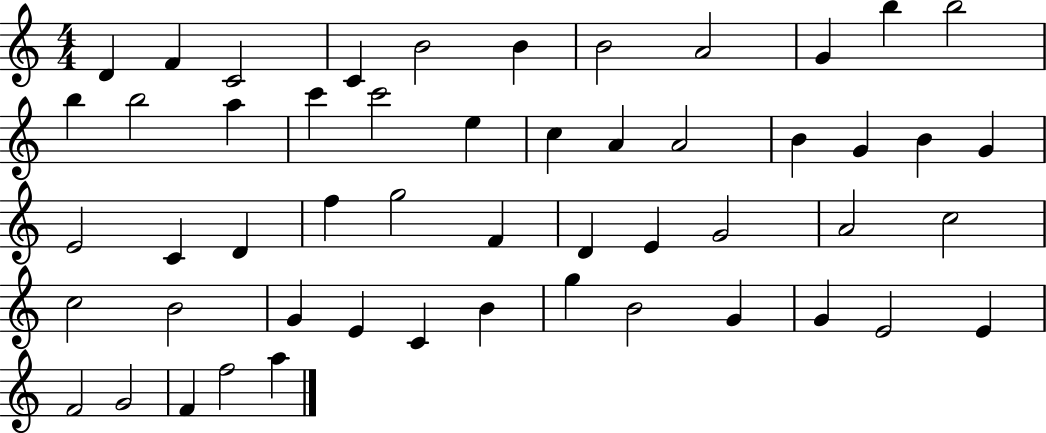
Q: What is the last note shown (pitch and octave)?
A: A5